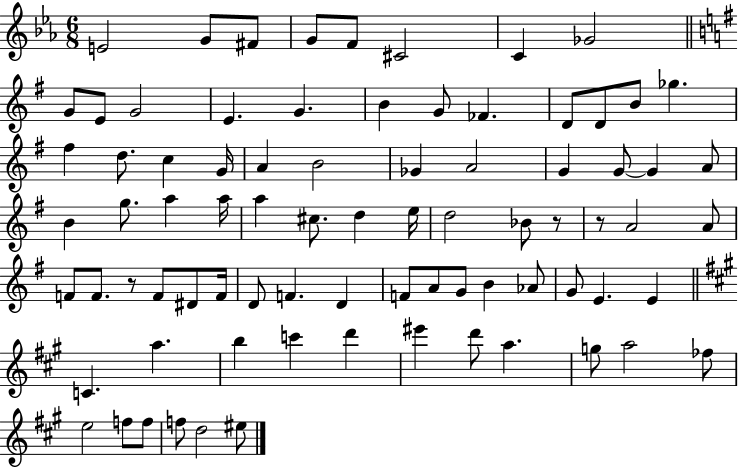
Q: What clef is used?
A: treble